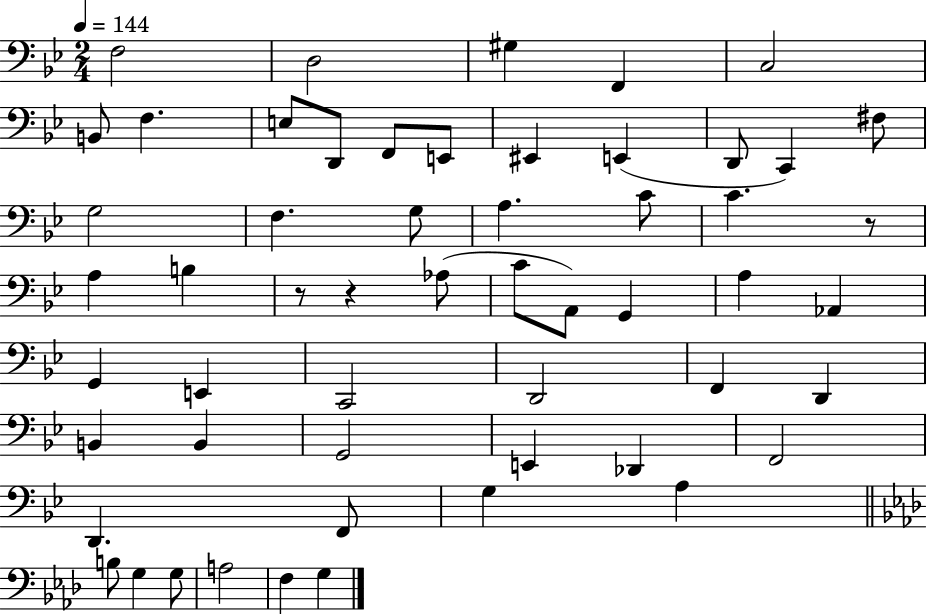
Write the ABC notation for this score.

X:1
T:
M:2/4
L:1/8
Q:1/4=144
K:Bb clef=bass
F,4 | D,4 | ^G,2 F,,2 | C,4 |
=B,, F,3 | =E, D,, F,, =E,, | ^E,,2 (=E,,2 | D,, C,,2) ^F, |
G,4 | F,3 G, | A,3 C | C3 z |
A,2 =B,2 | z z2 (_A, | C A,,) G,,2 | A,2 _A,,2 |
G,,2 =E,,2 | C,,4 | D,,4 | F,,2 D,,2 |
=B,,2 =B,,2 | G,,4 | =E,,2 _D,,2 | F,,4 |
D,,3 F,, | G,2 A,2 ||
K:Ab clef=bass
=B, G,2 G, | =A,4 | F,2 G,2 |]